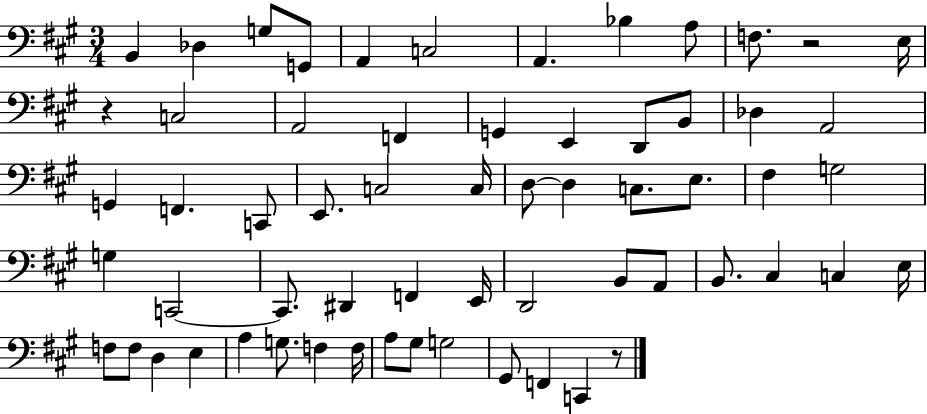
X:1
T:
M:3/4
L:1/8
K:A clef=bass
B,,2 _D,2 =G, =G,, | A,,2 =C,4 | A,,3 _B,2 A, | =F,3/2 z4 E,/2 |
z2 =C,4 | A,,4 =F,,2 | =G,,2 E,,2 D,, B,, | _D,2 A,,4 |
=G,,2 =F,,3 =C,, | E,,3/2 =C,4 =C,/2 | D,- D,2 =C,3/2 E,3/2 | F,2 =G,4 |
=G,2 =C,,4- | =C,,3/2 ^D,,2 =F,,2 E,,/2 | D,,4 B,, A,, | B,,3/2 C,2 =C,2 E,/2 |
=F, =F, D,2 E,2 | A,2 =G,3/2 =F,2 =F,/2 | A, G, =G,4 | G,, =F,,2 =C,,2 z |]